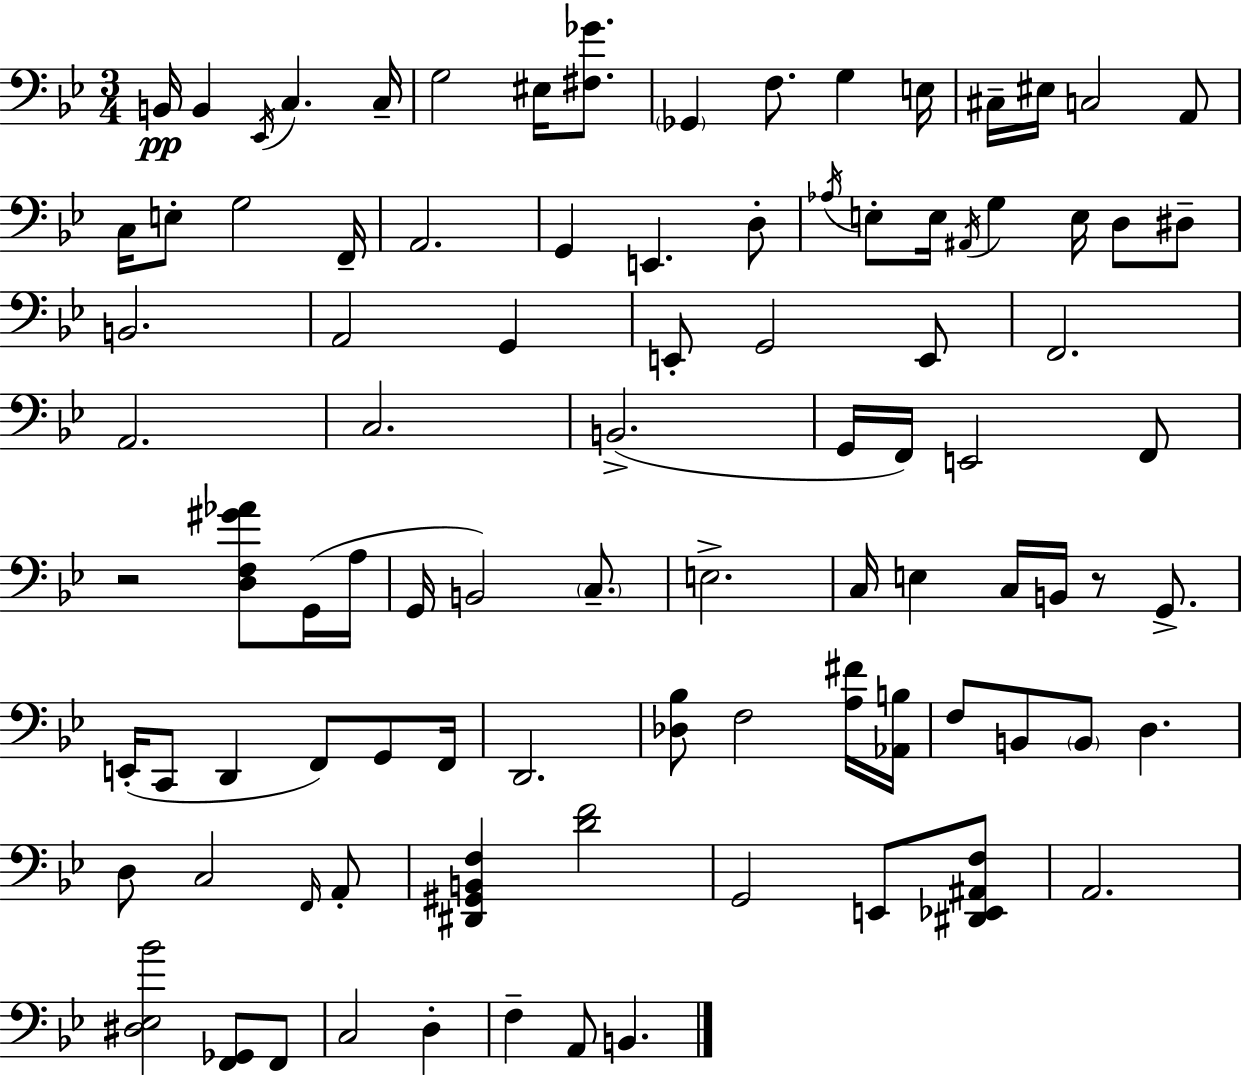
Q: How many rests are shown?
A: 2